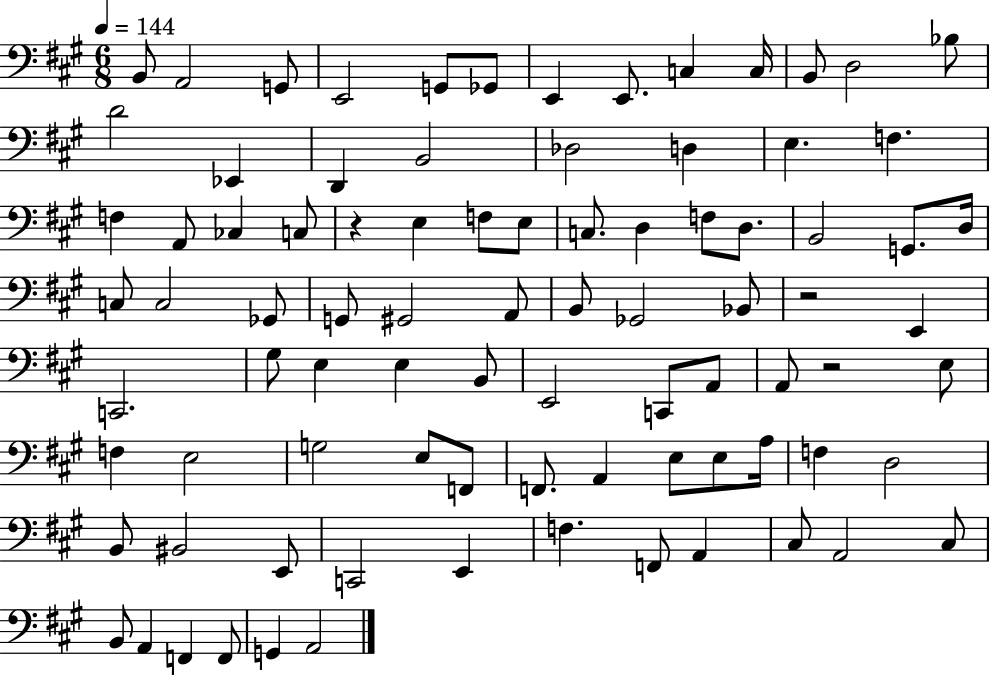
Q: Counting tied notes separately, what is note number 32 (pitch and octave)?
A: D3